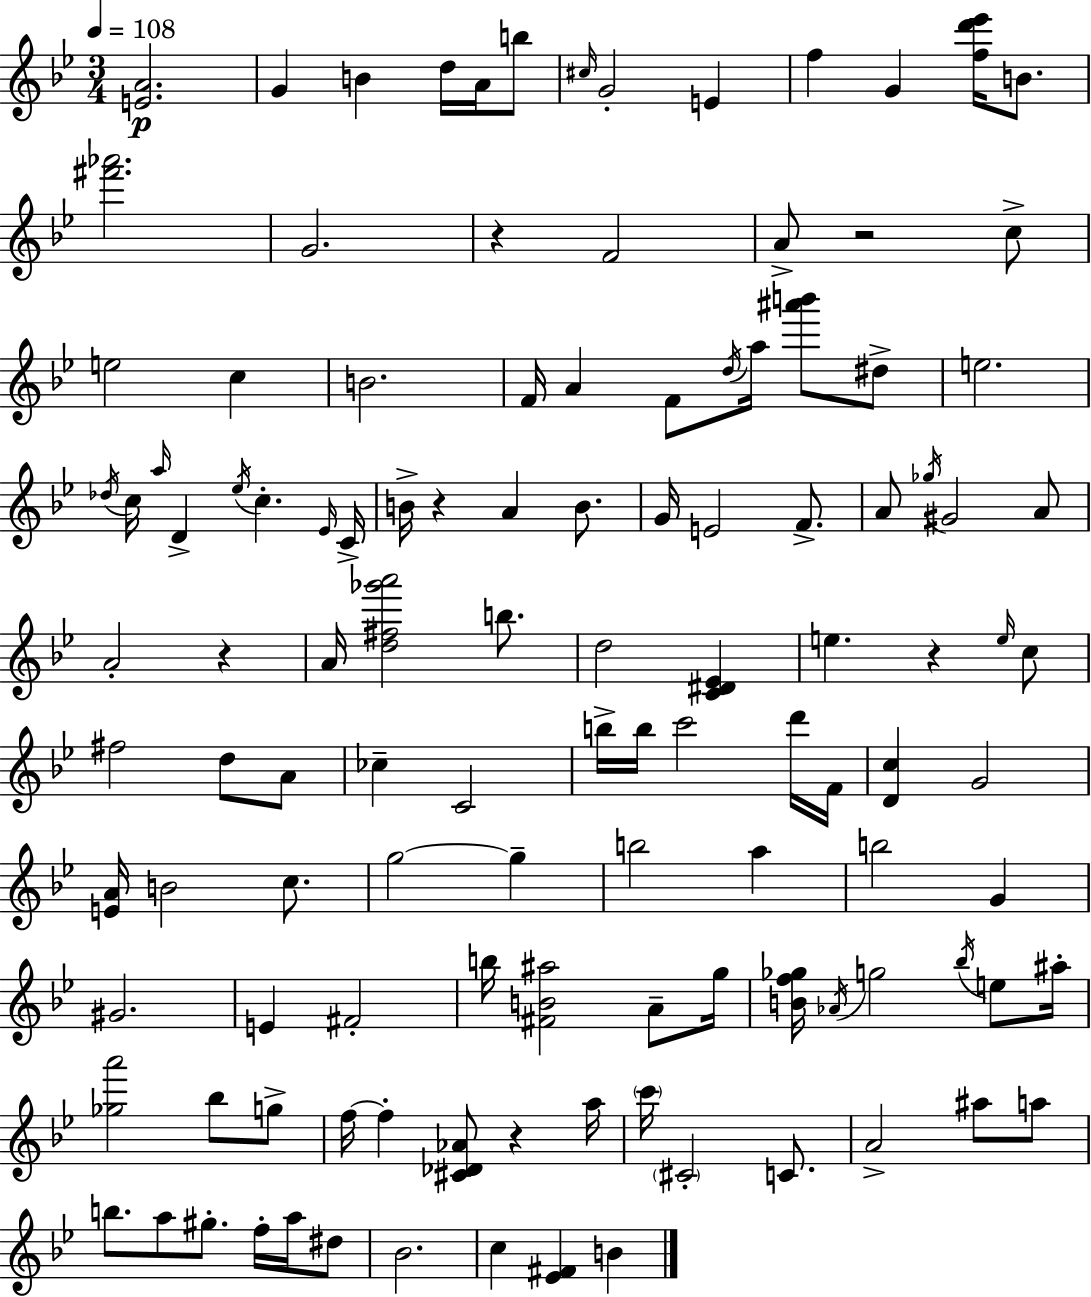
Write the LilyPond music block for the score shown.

{
  \clef treble
  \numericTimeSignature
  \time 3/4
  \key g \minor
  \tempo 4 = 108
  <e' a'>2.\p | g'4 b'4 d''16 a'16 b''8 | \grace { cis''16 } g'2-. e'4 | f''4 g'4 <f'' d''' ees'''>16 b'8. | \break <fis''' aes'''>2. | g'2. | r4 f'2 | a'8-> r2 c''8-> | \break e''2 c''4 | b'2. | f'16 a'4 f'8 \acciaccatura { d''16 } a''16 <ais''' b'''>8 dis''8-> | e''2. | \break \acciaccatura { des''16 } c''16 \grace { a''16 } d'4-> \acciaccatura { ees''16 } c''4.-. \grace { ees'16 } c'16-> | b'16-> r4 a'4 b'8. | g'16 e'2 f'8.-> | a'8 \acciaccatura { ges''16 } gis'2 a'8 | \break a'2-. r4 | a'16 <d'' fis'' ges''' a'''>2 b''8. | d''2 <c' dis' ees'>4 | e''4. r4 \grace { e''16 } c''8 | \break fis''2 d''8 a'8 | ces''4-- c'2 | b''16-> b''16 c'''2 d'''16 f'16 | <d' c''>4 g'2 | \break <e' a'>16 b'2 c''8. | g''2~ g''4-- | b''2 a''4 | b''2 g'4 | \break gis'2. | e'4 fis'2-. | b''16 <fis' b' ais''>2 a'8-- g''16 | <b' f'' ges''>16 \acciaccatura { aes'16 } g''2 \acciaccatura { bes''16 } e''8 ais''16-. | \break <ges'' a'''>2 bes''8 g''8-> | f''16~ f''4-. <cis' des' aes'>8 r4 a''16 | \parenthesize c'''16 \parenthesize cis'2-. c'8. | a'2-> ais''8 a''8 | \break b''8. a''8 gis''8.-. f''16-. a''16 dis''8 | bes'2. | c''4 <ees' fis'>4 b'4 | \bar "|."
}